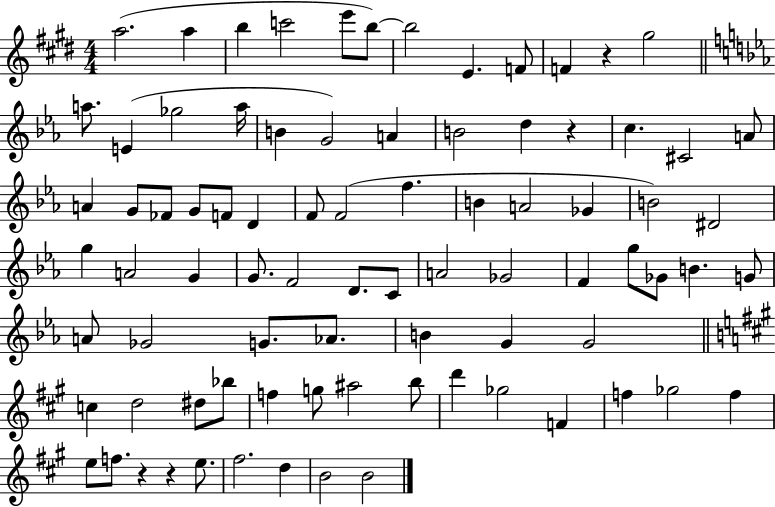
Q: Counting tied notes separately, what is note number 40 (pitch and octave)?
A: G4